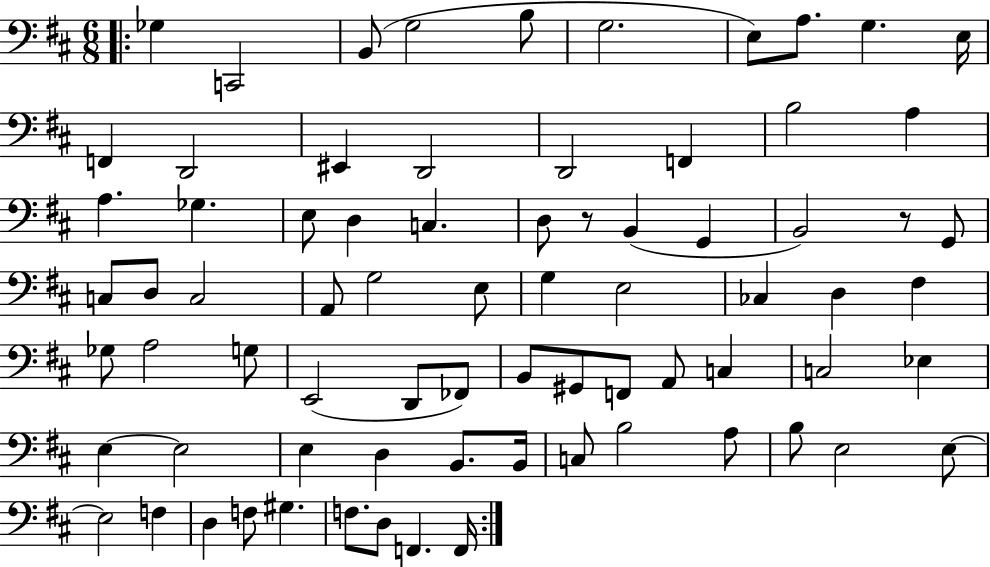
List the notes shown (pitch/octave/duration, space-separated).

Gb3/q C2/h B2/e G3/h B3/e G3/h. E3/e A3/e. G3/q. E3/s F2/q D2/h E#2/q D2/h D2/h F2/q B3/h A3/q A3/q. Gb3/q. E3/e D3/q C3/q. D3/e R/e B2/q G2/q B2/h R/e G2/e C3/e D3/e C3/h A2/e G3/h E3/e G3/q E3/h Cb3/q D3/q F#3/q Gb3/e A3/h G3/e E2/h D2/e Fb2/e B2/e G#2/e F2/e A2/e C3/q C3/h Eb3/q E3/q E3/h E3/q D3/q B2/e. B2/s C3/e B3/h A3/e B3/e E3/h E3/e E3/h F3/q D3/q F3/e G#3/q. F3/e. D3/e F2/q. F2/s